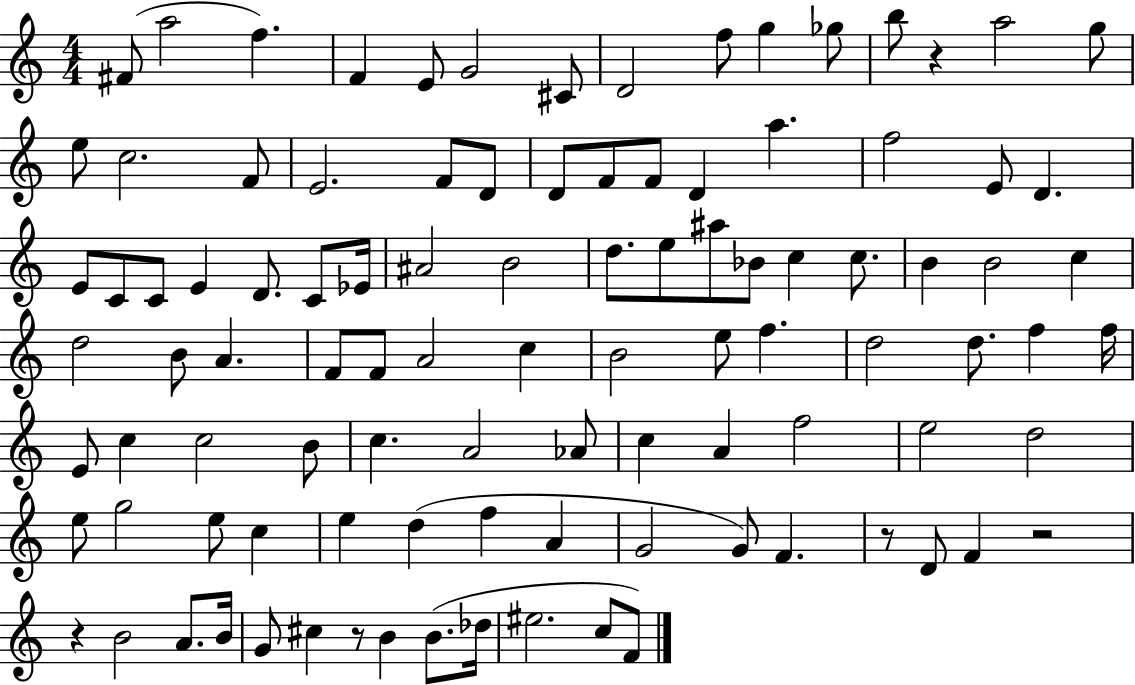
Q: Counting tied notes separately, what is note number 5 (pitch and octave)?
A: E4